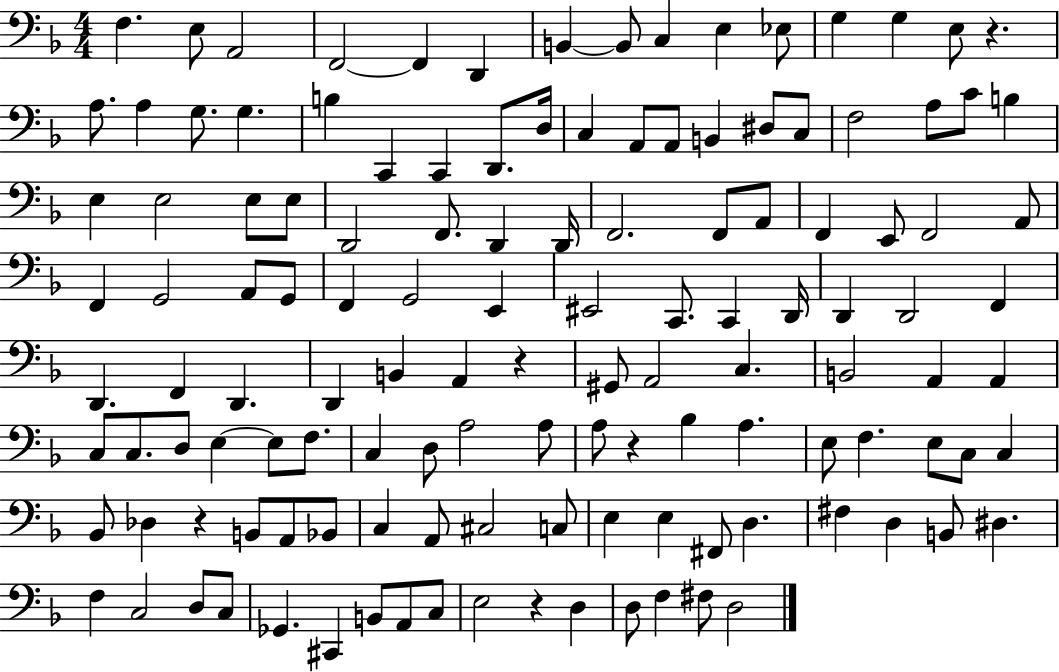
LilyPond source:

{
  \clef bass
  \numericTimeSignature
  \time 4/4
  \key f \major
  f4. e8 a,2 | f,2~ f,4 d,4 | b,4~ b,8 c4 e4 ees8 | g4 g4 e8 r4. | \break a8. a4 g8. g4. | b4 c,4 c,4 d,8. d16 | c4 a,8 a,8 b,4 dis8 c8 | f2 a8 c'8 b4 | \break e4 e2 e8 e8 | d,2 f,8. d,4 d,16 | f,2. f,8 a,8 | f,4 e,8 f,2 a,8 | \break f,4 g,2 a,8 g,8 | f,4 g,2 e,4 | eis,2 c,8. c,4 d,16 | d,4 d,2 f,4 | \break d,4. f,4 d,4. | d,4 b,4 a,4 r4 | gis,8 a,2 c4. | b,2 a,4 a,4 | \break c8 c8. d8 e4~ e8 f8. | c4 d8 a2 a8 | a8 r4 bes4 a4. | e8 f4. e8 c8 c4 | \break bes,8 des4 r4 b,8 a,8 bes,8 | c4 a,8 cis2 c8 | e4 e4 fis,8 d4. | fis4 d4 b,8 dis4. | \break f4 c2 d8 c8 | ges,4. cis,4 b,8 a,8 c8 | e2 r4 d4 | d8 f4 fis8 d2 | \break \bar "|."
}